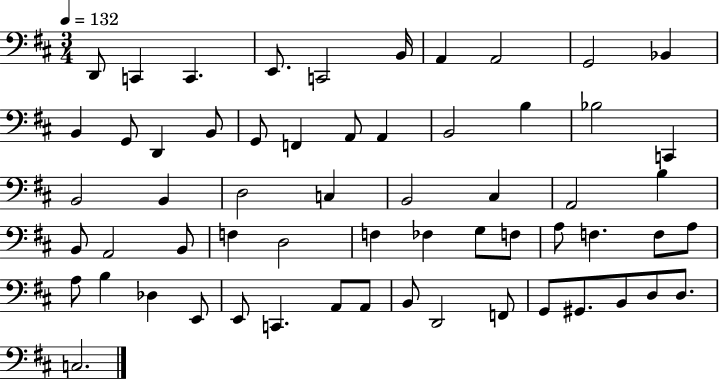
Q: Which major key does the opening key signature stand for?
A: D major